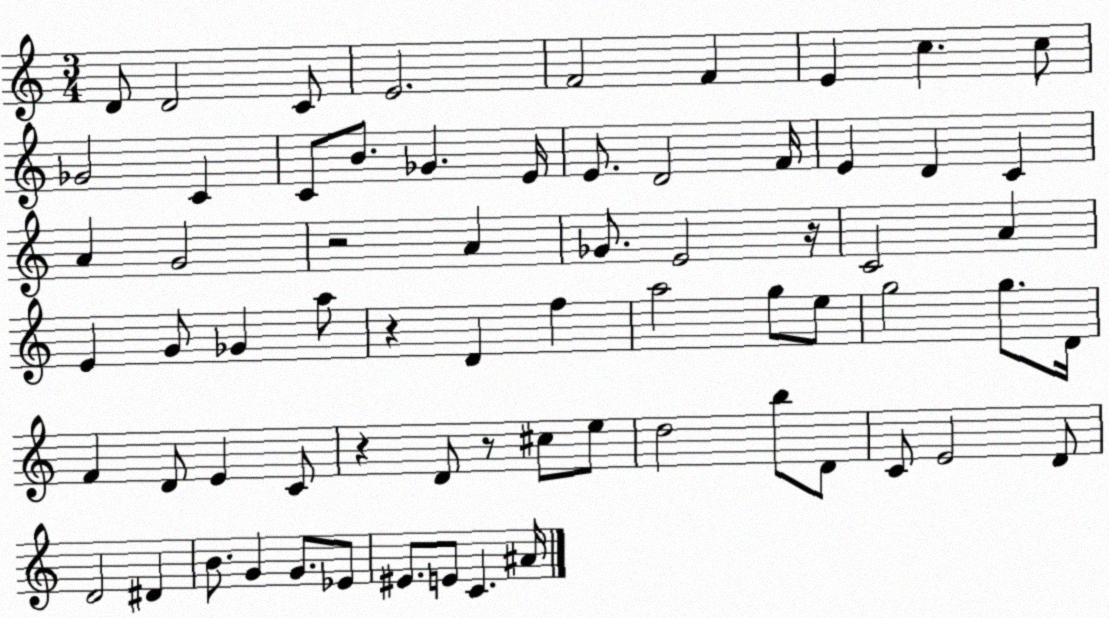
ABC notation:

X:1
T:
M:3/4
L:1/8
K:C
D D4 C | E6 | F4 F2 | E2 c3 c |
_G4 C2 | C B3/2 _G3 E/2 | E3/2 D4 F/2 | E2 D2 C2 |
A2 G4 | z4 A2 | _G3/2 E4 z/2 | C4 A2 |
E2 G _G2 a | z2 D2 f2 | a4 g e | g4 g3/2 D/2 |
F2 D E2 C | z2 D z ^c e | d4 b D | C E4 D |
D4 ^D2 | B3/2 G2 G3/2 _E | ^E3/2 =E C3 ^A/2 |]